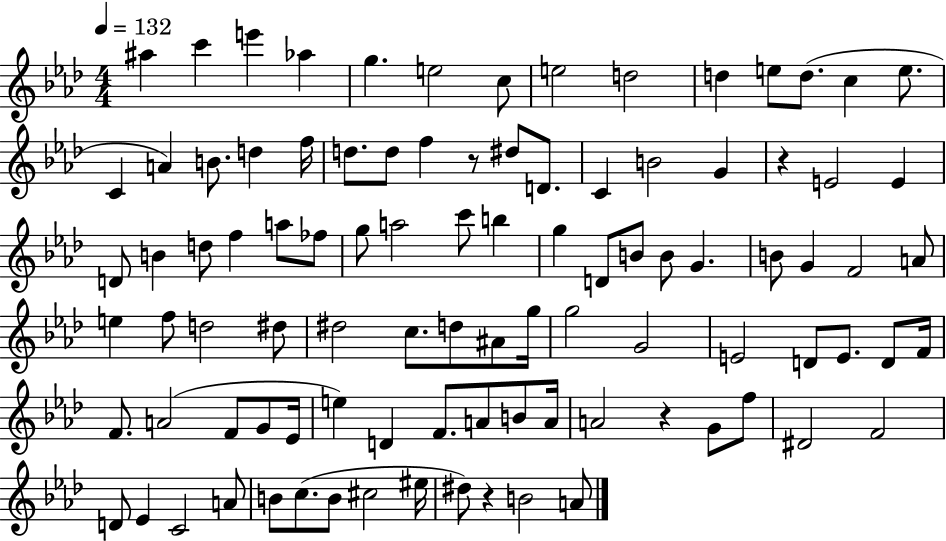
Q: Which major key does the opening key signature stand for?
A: Ab major